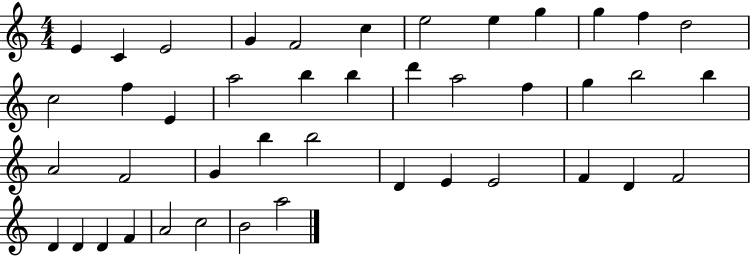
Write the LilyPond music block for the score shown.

{
  \clef treble
  \numericTimeSignature
  \time 4/4
  \key c \major
  e'4 c'4 e'2 | g'4 f'2 c''4 | e''2 e''4 g''4 | g''4 f''4 d''2 | \break c''2 f''4 e'4 | a''2 b''4 b''4 | d'''4 a''2 f''4 | g''4 b''2 b''4 | \break a'2 f'2 | g'4 b''4 b''2 | d'4 e'4 e'2 | f'4 d'4 f'2 | \break d'4 d'4 d'4 f'4 | a'2 c''2 | b'2 a''2 | \bar "|."
}